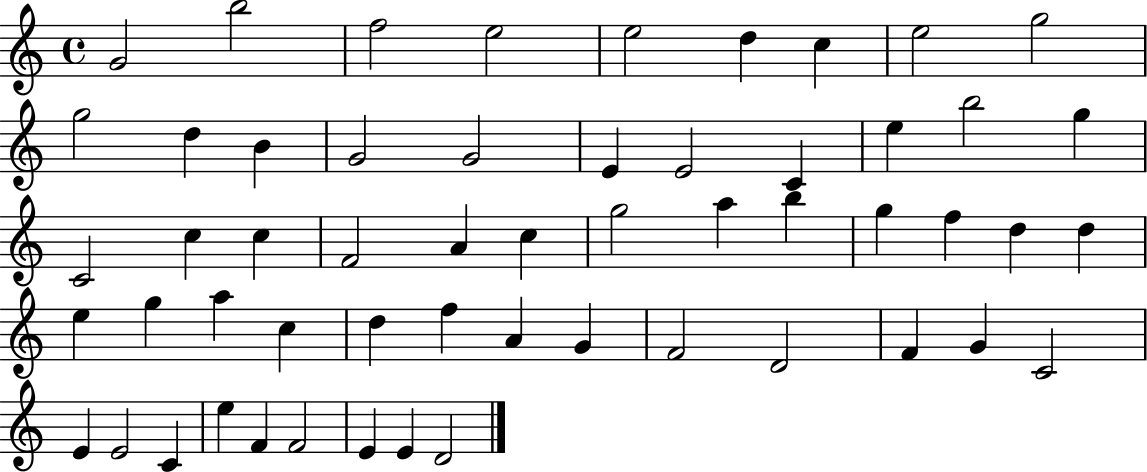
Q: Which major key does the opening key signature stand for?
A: C major